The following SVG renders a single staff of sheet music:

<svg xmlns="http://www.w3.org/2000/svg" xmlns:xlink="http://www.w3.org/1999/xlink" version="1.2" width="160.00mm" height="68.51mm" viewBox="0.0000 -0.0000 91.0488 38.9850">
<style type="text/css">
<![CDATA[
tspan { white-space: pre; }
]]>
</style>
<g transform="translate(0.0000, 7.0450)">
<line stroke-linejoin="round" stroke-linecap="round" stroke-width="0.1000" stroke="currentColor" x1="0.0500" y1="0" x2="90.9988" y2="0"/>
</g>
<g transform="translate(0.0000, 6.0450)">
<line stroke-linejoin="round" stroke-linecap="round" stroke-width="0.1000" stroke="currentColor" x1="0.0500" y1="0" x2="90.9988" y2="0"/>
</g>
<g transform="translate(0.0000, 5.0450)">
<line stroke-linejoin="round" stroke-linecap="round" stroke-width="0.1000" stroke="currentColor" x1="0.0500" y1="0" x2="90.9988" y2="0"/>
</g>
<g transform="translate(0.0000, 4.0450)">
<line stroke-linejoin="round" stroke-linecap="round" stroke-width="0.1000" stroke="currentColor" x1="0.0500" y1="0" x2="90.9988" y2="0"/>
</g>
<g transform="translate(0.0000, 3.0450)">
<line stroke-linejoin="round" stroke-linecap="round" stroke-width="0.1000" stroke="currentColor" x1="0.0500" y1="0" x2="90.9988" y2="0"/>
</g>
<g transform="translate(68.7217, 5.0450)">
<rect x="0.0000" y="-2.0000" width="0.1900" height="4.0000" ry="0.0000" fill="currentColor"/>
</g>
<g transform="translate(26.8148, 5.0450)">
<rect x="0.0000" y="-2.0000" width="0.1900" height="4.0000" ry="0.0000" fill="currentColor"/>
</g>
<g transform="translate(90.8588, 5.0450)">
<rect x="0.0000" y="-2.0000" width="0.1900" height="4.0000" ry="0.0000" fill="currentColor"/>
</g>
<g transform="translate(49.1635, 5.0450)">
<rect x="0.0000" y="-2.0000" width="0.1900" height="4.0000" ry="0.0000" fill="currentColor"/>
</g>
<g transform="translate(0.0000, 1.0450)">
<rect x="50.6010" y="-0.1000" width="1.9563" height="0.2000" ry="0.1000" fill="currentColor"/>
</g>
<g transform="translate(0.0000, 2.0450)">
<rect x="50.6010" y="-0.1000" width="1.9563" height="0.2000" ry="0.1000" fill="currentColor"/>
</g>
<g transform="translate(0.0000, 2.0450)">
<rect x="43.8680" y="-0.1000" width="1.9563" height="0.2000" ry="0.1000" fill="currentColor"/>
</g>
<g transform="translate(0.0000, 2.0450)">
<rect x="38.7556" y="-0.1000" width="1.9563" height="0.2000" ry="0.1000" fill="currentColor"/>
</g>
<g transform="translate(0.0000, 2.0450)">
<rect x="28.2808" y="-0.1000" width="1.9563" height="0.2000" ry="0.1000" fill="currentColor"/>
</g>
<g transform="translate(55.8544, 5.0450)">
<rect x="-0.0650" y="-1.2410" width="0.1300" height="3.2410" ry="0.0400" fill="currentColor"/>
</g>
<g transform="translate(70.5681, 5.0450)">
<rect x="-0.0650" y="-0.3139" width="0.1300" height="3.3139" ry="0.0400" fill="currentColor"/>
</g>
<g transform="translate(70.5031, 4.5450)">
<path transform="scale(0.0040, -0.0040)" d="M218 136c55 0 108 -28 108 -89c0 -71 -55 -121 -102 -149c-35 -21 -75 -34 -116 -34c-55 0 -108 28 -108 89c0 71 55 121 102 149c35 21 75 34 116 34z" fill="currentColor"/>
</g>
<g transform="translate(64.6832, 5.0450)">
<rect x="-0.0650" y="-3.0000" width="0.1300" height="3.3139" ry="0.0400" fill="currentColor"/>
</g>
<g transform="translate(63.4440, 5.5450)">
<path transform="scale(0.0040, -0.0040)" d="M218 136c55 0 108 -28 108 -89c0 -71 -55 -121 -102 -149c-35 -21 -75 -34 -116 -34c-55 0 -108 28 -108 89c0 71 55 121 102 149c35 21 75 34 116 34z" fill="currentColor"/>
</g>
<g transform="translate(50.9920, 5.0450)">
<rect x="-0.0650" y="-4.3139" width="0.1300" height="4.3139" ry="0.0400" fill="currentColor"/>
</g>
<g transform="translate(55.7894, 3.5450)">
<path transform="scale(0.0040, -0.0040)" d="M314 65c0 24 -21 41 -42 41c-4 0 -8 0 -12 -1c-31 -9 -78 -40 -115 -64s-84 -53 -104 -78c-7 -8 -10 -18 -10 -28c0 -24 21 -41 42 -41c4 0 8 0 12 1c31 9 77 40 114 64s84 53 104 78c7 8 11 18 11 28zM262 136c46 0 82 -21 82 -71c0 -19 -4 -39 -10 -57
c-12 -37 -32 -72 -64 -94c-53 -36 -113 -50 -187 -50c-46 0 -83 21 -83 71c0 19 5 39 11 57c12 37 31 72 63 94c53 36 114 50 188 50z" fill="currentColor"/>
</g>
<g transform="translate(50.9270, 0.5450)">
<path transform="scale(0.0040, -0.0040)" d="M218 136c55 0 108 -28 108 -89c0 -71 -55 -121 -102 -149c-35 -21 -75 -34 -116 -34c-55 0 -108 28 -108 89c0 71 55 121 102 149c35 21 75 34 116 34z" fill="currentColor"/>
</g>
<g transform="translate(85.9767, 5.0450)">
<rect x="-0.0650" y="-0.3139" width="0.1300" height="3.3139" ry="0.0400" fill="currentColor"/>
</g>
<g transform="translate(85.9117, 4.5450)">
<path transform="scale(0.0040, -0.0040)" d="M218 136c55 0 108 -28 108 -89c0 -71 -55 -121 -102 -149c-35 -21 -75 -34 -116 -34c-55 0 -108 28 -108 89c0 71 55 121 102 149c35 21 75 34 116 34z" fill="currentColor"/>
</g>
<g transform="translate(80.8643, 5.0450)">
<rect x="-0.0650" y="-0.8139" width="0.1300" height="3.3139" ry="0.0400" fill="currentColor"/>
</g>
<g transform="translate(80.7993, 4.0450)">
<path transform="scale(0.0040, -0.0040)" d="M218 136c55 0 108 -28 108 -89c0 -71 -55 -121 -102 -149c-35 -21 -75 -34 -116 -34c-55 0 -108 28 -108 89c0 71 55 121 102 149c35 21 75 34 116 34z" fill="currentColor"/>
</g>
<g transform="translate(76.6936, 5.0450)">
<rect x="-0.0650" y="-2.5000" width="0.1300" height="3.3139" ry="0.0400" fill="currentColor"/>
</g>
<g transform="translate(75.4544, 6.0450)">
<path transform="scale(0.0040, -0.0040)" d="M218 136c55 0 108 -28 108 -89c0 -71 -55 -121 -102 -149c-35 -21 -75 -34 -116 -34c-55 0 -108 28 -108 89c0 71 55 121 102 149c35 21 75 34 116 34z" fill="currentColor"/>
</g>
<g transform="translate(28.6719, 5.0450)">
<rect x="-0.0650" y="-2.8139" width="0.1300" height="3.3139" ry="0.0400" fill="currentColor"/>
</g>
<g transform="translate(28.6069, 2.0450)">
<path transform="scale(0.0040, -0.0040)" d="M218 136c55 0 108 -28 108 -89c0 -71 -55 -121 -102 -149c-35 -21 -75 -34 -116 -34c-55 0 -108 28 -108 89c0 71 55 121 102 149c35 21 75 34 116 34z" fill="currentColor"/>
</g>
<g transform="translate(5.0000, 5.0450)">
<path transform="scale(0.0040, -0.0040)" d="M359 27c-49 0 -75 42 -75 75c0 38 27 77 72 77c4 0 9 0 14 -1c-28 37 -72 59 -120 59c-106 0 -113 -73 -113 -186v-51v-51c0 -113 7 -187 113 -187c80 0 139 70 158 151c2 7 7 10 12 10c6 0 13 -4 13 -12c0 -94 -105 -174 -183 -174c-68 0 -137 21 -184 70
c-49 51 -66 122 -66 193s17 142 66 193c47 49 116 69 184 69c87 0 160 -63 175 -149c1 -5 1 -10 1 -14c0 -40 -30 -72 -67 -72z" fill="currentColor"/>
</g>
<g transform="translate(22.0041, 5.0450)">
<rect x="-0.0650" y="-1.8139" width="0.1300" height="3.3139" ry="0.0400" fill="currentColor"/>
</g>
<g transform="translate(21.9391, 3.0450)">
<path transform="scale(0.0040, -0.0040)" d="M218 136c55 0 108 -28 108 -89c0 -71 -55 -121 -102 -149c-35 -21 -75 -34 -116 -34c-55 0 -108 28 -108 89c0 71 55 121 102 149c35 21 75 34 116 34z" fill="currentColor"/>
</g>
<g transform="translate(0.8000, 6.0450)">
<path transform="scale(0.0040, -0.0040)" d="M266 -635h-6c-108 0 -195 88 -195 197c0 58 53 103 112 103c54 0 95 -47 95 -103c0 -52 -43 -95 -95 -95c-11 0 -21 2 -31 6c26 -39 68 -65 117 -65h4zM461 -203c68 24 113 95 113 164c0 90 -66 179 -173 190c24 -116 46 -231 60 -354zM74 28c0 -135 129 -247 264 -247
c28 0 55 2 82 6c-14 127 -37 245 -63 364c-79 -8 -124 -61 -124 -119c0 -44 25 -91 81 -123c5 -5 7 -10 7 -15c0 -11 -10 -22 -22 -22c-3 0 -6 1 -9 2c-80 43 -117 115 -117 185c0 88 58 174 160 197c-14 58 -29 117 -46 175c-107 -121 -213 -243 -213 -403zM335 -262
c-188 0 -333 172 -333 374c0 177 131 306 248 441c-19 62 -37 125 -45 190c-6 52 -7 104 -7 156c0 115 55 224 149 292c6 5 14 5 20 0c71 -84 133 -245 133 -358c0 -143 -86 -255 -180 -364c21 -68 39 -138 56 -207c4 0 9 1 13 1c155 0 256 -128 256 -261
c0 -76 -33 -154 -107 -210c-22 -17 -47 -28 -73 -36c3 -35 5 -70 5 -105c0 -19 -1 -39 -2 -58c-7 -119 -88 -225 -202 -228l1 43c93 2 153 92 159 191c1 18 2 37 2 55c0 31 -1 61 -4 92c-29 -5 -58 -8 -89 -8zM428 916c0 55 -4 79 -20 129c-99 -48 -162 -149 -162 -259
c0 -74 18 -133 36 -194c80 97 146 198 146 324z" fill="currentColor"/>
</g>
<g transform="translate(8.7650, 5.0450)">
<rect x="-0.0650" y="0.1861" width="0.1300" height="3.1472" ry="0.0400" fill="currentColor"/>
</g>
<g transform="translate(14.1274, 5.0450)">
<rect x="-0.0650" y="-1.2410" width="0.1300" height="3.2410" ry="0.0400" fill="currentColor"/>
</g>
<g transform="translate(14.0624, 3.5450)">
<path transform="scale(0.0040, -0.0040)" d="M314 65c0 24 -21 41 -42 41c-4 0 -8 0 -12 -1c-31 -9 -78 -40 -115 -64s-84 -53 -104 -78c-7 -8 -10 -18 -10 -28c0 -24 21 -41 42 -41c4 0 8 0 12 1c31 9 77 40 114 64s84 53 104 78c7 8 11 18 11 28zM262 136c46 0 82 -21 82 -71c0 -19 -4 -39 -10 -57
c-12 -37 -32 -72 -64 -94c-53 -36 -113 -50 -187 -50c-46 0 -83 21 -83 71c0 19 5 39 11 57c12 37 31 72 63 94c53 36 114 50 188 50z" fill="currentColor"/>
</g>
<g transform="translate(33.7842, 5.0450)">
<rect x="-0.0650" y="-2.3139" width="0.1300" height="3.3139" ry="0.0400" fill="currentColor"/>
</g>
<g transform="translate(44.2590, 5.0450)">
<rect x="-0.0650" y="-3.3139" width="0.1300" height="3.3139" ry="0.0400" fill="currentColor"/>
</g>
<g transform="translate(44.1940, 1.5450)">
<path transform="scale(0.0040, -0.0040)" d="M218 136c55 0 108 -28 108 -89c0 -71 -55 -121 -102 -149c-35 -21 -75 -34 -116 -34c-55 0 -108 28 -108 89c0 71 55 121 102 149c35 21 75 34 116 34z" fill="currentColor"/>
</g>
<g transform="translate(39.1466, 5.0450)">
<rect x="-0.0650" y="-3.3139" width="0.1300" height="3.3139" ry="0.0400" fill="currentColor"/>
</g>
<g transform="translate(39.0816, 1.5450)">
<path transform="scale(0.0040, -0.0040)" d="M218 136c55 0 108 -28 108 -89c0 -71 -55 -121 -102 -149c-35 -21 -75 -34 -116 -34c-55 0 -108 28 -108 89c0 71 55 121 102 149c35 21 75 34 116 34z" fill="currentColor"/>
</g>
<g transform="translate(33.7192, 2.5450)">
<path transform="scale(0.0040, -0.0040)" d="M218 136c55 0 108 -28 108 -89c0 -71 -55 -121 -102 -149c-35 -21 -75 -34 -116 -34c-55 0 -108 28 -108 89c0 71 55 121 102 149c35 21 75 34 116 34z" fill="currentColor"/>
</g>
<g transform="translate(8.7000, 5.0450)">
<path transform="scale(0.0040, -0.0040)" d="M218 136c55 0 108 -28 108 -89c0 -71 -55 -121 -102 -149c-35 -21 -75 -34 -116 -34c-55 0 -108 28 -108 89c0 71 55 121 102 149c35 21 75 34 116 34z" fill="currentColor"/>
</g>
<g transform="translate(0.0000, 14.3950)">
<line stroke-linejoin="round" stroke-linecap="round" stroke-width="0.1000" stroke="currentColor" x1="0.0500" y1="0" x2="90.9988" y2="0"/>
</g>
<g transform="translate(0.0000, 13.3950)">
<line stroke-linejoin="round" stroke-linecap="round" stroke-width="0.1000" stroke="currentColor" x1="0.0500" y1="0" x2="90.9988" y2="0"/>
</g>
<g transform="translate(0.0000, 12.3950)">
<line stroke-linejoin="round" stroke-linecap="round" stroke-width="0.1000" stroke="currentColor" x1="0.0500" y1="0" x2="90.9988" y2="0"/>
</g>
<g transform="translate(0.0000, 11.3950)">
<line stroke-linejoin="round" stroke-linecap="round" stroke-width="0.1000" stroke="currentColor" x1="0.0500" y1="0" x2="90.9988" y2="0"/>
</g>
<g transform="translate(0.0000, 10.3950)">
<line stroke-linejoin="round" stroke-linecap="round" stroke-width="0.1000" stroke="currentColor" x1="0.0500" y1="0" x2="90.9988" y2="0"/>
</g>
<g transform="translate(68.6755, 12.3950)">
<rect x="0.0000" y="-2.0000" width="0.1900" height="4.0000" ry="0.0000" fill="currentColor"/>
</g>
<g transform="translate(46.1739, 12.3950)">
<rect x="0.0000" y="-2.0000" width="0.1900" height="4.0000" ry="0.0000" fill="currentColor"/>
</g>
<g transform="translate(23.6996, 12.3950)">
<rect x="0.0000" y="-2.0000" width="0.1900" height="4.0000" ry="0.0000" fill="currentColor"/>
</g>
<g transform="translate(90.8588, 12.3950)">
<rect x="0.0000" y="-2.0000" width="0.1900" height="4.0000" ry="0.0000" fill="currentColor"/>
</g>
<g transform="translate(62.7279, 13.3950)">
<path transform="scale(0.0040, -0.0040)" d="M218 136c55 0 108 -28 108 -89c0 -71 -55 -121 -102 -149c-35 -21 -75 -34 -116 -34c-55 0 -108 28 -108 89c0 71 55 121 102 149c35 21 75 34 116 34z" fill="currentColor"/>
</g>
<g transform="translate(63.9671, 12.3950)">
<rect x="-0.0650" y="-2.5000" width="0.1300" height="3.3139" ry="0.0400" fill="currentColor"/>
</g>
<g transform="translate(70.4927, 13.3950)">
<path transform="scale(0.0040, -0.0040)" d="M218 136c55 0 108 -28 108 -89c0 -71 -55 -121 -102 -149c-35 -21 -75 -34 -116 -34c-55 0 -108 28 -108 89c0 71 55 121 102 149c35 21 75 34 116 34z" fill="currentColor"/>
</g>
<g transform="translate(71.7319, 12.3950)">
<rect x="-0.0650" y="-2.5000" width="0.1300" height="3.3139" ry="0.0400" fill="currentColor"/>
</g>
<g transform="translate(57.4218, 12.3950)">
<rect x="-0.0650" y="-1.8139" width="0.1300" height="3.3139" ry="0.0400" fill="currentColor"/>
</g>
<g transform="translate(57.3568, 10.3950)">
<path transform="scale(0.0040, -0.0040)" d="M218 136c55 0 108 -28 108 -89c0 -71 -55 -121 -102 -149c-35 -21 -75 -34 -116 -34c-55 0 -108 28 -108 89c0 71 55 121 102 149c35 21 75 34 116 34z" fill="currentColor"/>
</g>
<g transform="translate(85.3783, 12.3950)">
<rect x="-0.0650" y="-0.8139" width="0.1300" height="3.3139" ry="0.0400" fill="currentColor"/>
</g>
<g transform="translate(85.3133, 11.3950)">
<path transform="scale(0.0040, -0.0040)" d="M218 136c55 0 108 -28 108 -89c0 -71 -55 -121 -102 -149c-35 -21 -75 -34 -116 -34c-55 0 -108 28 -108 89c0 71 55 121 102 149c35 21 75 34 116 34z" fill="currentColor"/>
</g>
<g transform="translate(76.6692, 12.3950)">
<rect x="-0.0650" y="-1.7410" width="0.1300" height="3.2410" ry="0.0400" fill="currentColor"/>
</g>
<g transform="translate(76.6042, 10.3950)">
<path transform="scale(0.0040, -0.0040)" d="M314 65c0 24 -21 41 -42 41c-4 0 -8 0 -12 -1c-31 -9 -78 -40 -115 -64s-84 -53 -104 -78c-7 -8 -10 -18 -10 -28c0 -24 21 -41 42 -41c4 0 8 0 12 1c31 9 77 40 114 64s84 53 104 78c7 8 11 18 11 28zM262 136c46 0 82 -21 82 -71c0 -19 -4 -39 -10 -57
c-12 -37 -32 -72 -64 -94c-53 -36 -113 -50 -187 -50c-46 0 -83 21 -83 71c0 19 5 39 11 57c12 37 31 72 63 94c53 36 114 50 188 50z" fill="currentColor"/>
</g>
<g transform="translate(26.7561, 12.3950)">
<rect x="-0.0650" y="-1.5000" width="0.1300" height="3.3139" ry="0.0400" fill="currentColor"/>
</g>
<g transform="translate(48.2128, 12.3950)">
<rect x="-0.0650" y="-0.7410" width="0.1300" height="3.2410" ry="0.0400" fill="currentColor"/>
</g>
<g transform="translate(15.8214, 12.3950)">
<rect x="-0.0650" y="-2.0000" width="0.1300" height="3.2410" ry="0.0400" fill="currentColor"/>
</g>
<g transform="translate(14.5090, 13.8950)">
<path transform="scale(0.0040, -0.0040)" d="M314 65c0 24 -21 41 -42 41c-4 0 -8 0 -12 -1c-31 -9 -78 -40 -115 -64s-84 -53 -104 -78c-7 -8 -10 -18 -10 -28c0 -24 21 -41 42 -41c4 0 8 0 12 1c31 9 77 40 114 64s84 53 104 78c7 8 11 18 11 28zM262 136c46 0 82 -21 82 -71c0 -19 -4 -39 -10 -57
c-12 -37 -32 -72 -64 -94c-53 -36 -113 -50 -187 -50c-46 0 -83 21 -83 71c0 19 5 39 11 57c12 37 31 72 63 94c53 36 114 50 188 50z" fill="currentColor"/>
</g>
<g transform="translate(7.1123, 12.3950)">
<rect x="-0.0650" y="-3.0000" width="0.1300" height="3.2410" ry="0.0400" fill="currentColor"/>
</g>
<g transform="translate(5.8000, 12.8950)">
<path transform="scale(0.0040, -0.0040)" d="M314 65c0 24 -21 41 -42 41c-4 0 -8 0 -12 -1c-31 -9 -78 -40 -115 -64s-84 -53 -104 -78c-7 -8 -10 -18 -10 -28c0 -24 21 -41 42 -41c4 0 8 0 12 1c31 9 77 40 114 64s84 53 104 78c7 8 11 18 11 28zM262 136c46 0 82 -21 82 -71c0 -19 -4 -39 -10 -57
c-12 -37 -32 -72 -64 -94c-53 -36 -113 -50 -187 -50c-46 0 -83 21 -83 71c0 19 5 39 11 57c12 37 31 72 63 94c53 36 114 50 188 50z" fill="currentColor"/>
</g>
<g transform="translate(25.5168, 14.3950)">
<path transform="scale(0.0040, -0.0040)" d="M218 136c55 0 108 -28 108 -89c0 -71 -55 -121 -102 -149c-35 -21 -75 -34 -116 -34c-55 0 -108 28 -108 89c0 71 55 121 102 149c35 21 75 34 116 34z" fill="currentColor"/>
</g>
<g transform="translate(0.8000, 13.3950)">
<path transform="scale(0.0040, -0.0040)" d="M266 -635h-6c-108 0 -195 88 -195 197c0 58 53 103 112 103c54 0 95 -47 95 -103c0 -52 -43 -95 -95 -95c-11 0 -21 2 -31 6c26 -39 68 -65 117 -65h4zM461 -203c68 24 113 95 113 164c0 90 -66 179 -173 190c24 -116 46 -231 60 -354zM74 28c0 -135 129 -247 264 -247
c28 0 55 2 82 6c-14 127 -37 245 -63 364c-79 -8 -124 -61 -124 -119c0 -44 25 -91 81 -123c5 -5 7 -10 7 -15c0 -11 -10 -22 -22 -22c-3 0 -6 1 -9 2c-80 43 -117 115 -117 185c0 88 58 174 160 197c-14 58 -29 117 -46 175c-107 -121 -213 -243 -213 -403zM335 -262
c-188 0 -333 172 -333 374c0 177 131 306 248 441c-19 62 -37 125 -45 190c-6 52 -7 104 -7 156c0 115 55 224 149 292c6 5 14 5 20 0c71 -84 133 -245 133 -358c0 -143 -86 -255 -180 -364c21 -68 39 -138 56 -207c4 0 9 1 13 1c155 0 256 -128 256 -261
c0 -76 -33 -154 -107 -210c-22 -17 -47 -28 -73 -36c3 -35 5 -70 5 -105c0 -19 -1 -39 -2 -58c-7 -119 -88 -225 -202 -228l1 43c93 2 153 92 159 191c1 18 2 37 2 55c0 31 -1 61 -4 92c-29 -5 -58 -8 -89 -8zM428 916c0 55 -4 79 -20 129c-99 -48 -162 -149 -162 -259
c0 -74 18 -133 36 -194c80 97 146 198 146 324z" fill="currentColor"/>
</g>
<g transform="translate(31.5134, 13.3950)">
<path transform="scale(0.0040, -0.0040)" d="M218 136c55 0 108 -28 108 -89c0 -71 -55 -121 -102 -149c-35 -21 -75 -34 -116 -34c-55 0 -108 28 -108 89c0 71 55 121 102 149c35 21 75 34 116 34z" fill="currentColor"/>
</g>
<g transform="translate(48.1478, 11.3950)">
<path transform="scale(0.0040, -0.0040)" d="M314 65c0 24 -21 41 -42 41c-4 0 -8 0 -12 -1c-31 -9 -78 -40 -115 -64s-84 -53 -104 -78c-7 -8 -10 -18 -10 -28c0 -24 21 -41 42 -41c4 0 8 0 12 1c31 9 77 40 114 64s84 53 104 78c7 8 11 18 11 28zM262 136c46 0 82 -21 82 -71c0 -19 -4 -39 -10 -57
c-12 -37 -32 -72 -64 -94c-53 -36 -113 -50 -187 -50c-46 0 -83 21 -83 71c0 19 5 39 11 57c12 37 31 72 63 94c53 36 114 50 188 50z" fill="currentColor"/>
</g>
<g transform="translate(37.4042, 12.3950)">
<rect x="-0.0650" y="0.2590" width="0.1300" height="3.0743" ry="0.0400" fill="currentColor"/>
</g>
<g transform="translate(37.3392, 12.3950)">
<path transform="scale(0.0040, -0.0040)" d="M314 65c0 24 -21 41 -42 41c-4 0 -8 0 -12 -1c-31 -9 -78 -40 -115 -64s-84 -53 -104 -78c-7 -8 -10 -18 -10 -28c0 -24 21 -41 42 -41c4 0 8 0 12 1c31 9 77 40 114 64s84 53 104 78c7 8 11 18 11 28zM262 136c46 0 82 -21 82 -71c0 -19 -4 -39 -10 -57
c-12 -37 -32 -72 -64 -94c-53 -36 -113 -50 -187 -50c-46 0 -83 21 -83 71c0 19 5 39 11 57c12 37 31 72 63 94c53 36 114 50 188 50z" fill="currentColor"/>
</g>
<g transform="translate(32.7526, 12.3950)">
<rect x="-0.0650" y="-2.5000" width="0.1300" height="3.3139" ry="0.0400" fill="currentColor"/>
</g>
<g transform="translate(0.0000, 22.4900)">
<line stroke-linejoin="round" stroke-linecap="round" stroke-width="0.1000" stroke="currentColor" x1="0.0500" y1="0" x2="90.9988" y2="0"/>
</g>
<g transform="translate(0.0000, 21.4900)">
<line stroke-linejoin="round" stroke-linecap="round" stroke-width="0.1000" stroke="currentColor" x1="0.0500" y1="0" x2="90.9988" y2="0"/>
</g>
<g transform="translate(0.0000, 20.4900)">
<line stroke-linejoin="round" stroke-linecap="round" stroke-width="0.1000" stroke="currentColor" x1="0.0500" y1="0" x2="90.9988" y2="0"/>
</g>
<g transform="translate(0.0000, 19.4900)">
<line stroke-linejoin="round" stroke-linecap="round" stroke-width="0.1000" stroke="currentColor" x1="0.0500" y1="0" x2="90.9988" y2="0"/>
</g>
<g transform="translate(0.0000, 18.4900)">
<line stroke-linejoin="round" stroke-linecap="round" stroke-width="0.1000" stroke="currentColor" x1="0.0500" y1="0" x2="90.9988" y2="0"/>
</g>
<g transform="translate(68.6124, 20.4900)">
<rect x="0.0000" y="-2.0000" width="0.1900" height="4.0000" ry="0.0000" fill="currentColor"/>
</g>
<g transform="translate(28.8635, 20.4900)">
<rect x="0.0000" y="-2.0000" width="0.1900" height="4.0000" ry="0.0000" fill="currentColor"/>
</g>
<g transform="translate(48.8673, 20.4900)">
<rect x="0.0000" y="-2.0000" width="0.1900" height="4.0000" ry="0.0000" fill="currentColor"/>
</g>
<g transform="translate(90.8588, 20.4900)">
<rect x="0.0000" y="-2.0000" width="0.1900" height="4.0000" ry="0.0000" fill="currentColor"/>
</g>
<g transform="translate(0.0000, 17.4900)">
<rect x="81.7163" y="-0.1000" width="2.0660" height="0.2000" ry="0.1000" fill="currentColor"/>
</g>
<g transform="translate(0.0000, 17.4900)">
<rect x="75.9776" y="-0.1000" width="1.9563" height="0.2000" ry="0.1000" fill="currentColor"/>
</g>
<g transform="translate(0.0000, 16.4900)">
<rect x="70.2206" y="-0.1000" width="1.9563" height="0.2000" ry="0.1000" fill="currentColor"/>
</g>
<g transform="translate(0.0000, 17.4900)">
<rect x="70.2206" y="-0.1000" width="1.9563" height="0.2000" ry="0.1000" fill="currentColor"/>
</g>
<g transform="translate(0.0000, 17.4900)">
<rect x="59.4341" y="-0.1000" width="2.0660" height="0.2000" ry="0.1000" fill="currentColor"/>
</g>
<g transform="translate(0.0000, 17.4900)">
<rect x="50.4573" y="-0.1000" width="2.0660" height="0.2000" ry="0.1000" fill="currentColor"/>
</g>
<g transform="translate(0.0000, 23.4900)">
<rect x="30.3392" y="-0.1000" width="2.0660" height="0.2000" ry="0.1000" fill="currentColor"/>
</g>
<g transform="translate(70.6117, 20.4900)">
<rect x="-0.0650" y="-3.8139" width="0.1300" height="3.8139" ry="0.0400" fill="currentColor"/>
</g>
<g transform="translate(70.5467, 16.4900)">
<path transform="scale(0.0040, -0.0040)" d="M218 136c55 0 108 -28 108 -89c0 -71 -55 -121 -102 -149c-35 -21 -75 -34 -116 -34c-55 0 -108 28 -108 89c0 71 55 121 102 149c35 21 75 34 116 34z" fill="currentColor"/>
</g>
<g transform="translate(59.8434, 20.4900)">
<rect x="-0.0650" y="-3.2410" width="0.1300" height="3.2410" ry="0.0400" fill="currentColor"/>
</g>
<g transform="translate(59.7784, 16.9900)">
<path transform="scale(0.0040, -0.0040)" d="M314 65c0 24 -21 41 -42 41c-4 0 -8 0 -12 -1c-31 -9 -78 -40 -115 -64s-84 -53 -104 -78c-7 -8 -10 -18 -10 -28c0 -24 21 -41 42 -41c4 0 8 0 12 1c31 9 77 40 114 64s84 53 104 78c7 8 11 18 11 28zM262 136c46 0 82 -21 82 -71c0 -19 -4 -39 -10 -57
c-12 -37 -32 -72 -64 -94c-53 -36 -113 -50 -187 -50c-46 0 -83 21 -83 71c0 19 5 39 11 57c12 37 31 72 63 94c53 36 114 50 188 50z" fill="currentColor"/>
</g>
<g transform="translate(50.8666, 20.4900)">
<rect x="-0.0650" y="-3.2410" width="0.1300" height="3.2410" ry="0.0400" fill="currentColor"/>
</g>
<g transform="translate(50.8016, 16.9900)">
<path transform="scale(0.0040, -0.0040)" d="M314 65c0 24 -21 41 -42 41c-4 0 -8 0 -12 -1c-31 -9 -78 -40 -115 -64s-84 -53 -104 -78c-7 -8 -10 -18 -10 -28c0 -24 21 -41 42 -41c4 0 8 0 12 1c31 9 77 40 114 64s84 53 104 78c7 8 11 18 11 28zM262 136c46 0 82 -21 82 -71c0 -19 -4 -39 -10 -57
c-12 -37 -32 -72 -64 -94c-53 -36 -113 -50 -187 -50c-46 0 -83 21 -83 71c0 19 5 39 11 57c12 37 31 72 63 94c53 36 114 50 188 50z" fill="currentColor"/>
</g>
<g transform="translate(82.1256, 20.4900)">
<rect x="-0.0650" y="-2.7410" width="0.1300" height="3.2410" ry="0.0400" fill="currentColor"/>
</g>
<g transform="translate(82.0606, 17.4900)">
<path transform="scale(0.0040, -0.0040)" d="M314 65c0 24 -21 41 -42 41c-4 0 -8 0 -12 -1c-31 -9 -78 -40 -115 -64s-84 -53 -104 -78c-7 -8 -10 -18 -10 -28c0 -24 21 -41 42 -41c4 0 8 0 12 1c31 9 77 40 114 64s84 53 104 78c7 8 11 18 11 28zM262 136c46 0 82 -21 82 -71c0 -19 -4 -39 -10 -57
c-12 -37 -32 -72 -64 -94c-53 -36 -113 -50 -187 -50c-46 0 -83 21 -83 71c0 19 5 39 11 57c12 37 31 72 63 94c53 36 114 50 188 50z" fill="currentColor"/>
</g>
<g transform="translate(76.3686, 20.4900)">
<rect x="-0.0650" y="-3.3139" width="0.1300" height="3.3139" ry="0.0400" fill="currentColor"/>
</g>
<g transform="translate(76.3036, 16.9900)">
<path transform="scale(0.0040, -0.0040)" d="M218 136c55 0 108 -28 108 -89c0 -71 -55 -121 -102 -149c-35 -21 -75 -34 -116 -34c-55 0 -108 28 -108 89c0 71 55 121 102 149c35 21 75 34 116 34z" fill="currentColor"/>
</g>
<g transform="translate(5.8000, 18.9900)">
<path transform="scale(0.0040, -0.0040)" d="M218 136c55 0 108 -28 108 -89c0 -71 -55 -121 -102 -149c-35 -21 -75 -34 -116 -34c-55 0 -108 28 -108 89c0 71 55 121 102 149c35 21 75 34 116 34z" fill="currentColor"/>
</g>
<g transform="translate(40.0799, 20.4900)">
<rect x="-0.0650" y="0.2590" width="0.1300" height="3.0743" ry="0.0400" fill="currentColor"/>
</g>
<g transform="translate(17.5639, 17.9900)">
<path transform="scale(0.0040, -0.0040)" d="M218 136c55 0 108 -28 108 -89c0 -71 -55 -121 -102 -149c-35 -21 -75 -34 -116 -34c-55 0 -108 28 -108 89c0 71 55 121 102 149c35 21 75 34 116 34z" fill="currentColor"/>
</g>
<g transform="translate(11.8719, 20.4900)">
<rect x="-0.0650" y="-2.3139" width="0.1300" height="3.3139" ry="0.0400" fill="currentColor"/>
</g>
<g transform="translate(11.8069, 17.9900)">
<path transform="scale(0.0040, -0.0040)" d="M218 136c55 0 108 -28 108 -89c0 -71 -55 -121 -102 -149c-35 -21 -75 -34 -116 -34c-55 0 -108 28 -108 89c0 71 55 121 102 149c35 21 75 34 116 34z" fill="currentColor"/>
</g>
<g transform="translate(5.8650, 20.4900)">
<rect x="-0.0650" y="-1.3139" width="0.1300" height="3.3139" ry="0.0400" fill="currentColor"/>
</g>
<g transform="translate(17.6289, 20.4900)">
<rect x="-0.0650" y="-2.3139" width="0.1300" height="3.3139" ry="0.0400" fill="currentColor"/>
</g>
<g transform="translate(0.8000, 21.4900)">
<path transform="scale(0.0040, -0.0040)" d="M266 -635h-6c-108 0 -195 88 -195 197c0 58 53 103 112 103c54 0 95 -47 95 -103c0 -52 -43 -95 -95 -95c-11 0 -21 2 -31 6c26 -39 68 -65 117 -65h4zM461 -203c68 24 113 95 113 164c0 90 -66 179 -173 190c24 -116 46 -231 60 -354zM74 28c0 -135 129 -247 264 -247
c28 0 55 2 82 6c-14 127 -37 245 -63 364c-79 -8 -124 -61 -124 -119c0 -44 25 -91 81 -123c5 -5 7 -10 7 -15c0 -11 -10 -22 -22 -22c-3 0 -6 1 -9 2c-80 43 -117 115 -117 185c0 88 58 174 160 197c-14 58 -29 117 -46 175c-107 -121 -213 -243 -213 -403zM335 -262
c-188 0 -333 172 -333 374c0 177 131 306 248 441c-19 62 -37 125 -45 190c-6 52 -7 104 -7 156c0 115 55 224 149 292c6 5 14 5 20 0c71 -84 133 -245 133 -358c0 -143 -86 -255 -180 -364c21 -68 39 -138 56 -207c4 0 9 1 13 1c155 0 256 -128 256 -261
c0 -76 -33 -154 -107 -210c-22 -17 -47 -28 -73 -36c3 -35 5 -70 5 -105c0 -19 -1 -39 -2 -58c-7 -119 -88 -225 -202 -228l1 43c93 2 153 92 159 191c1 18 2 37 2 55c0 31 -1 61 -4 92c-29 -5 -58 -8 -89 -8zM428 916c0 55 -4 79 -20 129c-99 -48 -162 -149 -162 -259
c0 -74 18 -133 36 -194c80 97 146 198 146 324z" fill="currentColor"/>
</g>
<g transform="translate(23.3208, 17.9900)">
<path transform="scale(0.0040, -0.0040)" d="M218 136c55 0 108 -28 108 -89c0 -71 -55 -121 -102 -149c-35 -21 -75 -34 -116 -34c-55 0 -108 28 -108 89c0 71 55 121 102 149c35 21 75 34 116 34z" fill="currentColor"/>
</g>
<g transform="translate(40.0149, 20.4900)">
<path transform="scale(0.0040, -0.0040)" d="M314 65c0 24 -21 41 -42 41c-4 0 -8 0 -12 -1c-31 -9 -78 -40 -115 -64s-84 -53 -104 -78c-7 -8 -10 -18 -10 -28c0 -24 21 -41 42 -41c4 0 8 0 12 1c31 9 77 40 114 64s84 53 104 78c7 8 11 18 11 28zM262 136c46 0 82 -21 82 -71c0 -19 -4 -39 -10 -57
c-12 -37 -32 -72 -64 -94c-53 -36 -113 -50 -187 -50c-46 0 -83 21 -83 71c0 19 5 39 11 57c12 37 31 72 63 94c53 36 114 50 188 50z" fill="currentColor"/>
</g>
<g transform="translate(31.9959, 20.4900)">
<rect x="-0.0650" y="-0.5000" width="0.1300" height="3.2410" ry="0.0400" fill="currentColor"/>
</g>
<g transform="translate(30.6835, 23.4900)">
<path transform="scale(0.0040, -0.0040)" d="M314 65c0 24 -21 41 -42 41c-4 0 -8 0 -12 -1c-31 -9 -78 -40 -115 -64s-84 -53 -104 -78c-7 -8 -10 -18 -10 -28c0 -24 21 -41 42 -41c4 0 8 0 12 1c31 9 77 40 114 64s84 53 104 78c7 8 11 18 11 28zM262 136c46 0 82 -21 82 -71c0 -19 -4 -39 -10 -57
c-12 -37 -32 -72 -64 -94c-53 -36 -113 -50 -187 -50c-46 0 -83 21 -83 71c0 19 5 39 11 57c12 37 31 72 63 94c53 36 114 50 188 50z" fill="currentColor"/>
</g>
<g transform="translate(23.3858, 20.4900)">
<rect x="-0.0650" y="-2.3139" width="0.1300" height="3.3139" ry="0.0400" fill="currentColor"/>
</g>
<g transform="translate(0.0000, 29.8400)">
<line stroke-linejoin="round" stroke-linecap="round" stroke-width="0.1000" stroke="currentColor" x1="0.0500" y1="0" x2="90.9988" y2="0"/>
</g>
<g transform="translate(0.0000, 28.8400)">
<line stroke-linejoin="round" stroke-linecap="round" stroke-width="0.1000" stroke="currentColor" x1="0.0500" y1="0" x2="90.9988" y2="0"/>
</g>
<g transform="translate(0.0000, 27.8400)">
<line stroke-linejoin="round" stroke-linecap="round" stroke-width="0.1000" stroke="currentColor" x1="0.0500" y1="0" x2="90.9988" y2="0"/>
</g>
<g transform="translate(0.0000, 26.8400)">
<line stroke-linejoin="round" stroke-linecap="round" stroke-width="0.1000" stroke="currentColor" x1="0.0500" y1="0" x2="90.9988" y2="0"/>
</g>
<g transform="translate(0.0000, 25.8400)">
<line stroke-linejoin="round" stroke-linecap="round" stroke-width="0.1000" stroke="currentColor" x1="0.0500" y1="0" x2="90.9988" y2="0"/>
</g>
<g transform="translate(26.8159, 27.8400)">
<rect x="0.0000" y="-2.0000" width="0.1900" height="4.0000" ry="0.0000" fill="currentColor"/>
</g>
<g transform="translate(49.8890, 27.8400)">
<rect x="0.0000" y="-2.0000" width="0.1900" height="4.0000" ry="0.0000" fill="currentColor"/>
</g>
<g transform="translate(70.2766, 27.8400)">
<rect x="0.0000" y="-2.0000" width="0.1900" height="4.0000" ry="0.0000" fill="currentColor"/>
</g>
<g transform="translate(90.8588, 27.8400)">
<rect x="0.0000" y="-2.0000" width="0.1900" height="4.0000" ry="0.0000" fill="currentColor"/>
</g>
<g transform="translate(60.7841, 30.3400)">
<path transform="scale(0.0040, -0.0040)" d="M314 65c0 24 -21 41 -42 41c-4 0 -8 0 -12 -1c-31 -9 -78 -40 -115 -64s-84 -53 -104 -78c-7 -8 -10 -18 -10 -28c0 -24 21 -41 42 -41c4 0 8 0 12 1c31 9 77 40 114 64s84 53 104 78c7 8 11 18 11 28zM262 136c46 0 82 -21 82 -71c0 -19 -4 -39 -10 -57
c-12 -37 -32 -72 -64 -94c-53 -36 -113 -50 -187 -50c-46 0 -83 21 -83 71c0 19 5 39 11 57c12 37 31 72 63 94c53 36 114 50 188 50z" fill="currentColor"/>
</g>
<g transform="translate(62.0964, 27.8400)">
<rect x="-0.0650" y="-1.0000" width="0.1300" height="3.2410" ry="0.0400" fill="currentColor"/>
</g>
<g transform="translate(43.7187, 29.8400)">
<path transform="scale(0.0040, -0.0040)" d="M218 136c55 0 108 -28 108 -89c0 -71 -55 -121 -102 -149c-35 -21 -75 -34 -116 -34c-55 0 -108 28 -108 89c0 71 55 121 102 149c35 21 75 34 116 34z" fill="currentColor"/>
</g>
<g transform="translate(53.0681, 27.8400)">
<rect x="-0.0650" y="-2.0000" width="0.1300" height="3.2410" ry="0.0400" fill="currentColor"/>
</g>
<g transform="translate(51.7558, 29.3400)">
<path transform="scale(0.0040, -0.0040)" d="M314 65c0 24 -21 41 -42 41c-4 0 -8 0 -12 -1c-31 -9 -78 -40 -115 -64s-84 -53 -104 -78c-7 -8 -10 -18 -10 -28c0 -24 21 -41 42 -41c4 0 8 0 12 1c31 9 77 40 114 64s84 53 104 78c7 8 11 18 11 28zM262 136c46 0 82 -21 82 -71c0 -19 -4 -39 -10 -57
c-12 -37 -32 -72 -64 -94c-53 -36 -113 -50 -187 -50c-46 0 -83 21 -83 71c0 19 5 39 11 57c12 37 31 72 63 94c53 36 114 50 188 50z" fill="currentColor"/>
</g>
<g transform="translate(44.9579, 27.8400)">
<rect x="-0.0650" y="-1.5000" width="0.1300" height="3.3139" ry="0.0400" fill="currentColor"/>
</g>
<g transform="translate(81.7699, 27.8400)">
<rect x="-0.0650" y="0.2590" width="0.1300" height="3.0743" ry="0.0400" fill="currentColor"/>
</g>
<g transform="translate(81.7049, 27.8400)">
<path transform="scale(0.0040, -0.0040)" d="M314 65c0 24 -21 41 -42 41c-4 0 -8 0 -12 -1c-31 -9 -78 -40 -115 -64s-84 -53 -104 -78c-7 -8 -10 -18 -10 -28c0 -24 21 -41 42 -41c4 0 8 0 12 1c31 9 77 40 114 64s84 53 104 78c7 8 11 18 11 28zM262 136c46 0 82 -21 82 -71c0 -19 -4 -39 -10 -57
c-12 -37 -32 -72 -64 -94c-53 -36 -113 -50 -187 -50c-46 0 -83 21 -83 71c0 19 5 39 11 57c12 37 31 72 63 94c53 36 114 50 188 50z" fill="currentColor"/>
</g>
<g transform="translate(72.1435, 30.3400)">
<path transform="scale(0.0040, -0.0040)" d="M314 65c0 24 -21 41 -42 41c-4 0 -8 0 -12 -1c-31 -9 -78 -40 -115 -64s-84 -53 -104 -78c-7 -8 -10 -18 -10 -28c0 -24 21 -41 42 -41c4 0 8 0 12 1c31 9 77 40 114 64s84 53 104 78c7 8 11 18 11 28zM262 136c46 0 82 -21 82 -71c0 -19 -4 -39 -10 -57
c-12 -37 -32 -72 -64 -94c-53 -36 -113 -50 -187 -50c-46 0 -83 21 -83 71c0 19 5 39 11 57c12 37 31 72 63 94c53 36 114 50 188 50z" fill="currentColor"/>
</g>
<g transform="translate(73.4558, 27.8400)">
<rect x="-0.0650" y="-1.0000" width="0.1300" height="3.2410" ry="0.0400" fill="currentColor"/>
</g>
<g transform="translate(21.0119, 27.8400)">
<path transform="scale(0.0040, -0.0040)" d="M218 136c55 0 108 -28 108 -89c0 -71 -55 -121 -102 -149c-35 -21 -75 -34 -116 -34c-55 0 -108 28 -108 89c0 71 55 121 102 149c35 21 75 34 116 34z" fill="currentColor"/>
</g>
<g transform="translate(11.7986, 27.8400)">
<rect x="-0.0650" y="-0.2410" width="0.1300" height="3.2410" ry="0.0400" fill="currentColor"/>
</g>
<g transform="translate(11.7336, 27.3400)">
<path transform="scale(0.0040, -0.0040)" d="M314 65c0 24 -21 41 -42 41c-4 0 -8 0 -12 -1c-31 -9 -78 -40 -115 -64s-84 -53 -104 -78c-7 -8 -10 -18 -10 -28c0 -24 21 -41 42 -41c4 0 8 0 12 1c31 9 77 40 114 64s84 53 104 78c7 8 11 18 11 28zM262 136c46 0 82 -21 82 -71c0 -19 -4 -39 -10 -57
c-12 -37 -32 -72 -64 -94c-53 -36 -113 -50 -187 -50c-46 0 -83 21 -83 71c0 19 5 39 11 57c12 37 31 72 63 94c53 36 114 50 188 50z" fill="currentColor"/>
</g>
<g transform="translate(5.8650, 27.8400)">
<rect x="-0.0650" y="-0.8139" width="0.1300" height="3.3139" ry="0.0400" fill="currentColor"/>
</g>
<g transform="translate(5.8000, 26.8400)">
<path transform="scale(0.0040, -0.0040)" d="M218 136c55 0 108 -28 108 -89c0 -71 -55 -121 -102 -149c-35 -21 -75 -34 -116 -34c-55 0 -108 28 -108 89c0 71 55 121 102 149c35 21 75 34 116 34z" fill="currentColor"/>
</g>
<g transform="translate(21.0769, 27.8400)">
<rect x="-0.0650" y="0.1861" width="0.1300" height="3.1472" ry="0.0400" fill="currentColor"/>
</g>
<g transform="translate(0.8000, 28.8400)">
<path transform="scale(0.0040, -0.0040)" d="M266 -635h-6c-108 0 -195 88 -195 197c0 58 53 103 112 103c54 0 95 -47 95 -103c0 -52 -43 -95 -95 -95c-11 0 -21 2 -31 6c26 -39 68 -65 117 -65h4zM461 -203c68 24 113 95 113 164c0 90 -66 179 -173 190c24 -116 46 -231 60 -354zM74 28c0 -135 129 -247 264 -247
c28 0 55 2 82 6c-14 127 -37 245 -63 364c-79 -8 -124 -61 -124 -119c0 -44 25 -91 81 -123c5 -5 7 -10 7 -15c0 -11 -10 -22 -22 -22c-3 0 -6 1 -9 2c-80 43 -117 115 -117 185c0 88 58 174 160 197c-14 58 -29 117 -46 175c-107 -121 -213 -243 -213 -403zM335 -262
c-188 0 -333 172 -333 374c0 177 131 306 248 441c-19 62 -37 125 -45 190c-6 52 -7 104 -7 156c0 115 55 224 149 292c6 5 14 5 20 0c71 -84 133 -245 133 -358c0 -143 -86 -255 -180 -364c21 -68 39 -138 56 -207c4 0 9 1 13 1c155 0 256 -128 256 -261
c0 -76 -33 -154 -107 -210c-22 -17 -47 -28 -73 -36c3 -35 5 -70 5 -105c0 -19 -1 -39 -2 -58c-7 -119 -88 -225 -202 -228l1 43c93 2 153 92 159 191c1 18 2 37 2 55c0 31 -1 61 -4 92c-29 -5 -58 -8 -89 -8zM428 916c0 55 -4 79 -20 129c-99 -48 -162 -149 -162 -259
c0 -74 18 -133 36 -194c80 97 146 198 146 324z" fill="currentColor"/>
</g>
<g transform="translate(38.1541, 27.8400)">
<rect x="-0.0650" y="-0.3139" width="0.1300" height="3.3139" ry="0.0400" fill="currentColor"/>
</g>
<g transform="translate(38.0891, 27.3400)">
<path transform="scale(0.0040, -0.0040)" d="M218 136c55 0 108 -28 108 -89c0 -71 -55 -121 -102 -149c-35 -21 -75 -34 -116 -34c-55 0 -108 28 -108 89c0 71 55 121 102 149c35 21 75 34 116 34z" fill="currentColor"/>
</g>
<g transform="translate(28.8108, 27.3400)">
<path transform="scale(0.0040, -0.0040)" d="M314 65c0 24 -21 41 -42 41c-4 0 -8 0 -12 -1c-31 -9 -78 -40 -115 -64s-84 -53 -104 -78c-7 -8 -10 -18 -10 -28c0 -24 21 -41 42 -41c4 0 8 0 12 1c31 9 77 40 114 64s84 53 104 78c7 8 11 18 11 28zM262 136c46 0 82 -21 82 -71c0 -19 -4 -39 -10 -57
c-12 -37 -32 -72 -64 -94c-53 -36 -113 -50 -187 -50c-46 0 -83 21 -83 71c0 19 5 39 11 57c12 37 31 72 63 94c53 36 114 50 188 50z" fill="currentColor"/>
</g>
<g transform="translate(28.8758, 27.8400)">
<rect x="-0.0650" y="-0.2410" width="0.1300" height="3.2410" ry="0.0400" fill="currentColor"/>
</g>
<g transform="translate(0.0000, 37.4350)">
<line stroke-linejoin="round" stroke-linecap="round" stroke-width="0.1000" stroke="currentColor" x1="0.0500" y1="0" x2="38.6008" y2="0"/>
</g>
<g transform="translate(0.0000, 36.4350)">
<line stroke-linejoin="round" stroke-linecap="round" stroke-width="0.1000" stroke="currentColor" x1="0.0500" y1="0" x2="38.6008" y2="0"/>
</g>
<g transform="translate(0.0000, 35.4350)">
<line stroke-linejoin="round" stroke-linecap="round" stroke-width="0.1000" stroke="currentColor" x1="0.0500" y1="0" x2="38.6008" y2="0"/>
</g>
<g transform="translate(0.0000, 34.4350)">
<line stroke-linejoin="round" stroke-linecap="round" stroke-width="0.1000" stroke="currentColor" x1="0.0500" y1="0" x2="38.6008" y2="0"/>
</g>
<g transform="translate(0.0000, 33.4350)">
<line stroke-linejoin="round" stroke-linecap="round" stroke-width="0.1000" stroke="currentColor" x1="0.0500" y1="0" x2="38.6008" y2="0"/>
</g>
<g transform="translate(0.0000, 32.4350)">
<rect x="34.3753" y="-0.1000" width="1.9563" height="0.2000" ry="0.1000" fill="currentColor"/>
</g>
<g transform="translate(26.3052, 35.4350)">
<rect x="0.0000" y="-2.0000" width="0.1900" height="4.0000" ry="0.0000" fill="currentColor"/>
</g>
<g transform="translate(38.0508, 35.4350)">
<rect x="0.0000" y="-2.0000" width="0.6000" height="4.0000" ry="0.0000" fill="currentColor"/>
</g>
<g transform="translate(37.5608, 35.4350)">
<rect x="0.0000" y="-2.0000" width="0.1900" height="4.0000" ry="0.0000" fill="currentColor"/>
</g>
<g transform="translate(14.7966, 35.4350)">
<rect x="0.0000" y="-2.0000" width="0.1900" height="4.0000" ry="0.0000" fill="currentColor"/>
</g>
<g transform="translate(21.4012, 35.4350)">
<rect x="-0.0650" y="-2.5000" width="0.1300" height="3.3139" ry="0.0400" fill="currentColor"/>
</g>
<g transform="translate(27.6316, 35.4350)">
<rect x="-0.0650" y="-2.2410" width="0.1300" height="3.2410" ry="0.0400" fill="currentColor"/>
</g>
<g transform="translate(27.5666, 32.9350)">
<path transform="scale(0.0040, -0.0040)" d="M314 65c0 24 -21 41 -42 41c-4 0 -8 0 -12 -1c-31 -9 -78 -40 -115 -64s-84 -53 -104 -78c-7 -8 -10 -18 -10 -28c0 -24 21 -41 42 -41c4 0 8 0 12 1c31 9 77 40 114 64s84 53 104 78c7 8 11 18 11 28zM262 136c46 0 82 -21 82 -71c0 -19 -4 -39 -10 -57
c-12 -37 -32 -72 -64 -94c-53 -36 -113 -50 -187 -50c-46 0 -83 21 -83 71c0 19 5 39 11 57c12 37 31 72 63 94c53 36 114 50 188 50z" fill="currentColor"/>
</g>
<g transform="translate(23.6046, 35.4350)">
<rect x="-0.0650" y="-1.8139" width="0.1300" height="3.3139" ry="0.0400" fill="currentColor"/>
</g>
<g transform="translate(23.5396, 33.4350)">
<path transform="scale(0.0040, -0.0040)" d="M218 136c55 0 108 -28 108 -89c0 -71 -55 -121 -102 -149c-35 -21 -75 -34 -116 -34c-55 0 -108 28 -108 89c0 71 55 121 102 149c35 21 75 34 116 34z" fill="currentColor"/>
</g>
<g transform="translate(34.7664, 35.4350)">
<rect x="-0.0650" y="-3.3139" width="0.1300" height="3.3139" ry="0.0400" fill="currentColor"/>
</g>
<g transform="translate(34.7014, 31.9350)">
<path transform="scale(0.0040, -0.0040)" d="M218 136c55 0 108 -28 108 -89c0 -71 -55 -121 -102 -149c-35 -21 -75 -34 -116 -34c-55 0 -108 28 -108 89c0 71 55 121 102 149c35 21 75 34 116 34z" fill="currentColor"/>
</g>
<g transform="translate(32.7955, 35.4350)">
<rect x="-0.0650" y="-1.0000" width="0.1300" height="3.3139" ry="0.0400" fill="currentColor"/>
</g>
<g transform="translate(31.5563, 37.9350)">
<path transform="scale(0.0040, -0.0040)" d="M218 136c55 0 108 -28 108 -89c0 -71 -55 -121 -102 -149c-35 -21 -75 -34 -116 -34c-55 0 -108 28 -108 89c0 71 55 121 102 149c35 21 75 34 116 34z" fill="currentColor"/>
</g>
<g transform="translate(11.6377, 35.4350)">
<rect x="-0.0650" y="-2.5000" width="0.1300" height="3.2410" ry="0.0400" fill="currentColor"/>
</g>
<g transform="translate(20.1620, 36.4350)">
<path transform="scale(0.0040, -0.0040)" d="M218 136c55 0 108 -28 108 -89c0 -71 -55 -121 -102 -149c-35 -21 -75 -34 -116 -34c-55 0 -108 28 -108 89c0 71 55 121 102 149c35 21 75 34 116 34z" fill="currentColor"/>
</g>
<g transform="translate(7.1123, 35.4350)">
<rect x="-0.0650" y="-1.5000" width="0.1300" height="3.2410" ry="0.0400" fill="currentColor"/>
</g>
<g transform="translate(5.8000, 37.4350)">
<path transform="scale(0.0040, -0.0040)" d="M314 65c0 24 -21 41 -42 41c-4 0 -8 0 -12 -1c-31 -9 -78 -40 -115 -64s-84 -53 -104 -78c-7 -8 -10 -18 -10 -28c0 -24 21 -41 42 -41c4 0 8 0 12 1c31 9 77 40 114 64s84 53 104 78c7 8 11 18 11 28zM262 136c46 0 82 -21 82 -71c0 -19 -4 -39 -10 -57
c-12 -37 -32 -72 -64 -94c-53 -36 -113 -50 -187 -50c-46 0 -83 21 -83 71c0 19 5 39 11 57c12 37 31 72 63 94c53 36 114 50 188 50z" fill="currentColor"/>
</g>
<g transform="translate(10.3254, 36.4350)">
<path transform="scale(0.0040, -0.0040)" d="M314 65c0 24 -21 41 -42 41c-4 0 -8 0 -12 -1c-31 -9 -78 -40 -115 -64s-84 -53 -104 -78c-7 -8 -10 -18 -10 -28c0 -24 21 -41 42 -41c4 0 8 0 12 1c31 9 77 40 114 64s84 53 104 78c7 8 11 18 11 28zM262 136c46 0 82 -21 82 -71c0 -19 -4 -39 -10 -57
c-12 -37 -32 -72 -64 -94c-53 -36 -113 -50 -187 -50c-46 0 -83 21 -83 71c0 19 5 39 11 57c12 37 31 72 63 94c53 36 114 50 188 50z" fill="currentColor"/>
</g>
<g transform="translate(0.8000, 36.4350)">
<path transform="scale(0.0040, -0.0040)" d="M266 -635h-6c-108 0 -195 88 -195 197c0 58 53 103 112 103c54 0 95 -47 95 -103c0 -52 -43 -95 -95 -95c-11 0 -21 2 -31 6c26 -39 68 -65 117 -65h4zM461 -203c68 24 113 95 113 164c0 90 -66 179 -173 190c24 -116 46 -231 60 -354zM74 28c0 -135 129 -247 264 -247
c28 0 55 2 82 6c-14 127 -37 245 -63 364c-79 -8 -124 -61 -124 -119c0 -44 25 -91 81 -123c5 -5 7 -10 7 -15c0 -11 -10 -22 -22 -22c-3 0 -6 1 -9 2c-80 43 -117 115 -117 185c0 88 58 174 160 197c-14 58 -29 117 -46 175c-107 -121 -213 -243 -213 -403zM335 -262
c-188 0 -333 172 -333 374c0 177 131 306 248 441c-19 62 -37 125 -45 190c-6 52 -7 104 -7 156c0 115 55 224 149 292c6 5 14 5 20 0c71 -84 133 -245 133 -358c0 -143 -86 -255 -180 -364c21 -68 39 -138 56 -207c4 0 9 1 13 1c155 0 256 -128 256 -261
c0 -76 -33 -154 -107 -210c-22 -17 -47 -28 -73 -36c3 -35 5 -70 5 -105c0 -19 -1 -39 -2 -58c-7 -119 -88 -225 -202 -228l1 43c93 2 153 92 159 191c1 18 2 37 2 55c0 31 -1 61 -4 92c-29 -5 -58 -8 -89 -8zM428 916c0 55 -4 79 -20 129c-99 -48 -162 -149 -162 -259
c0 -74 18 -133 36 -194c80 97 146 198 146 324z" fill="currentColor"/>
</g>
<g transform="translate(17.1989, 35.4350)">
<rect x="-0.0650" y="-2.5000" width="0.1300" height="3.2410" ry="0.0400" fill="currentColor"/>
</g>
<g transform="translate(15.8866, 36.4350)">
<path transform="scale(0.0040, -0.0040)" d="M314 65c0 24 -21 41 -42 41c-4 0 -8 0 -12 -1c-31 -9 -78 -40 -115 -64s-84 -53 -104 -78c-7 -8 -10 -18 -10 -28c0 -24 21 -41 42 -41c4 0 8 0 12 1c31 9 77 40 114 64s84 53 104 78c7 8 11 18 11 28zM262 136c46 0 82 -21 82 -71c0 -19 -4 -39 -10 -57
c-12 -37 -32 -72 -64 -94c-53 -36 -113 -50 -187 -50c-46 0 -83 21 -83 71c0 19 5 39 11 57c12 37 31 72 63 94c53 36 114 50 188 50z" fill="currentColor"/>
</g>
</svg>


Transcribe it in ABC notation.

X:1
T:
M:C
L:1/8
K:C
B2 e4 f2 | a2 g2 b2 b2 | d'2 e4 A2 | c2 G2 d2 c2 |
A4 F4 | E2 G2 B4 | d4 f2 G2 | G2 f4 d2 |
e2 g2 g2 g2 | C4 B4 | b4 b4 | c'2 b2 a4 |
d2 c4 B2 | c4 c2 E2 | F4 D4 | D4 B4 |
E4 G4 | G4 G2 f2 | g4 D2 b2 |]